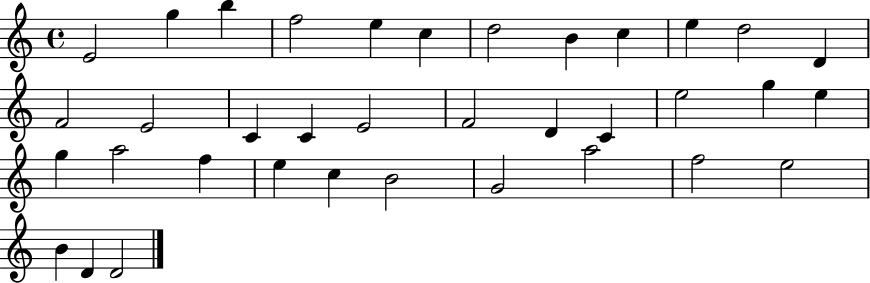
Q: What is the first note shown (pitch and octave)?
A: E4